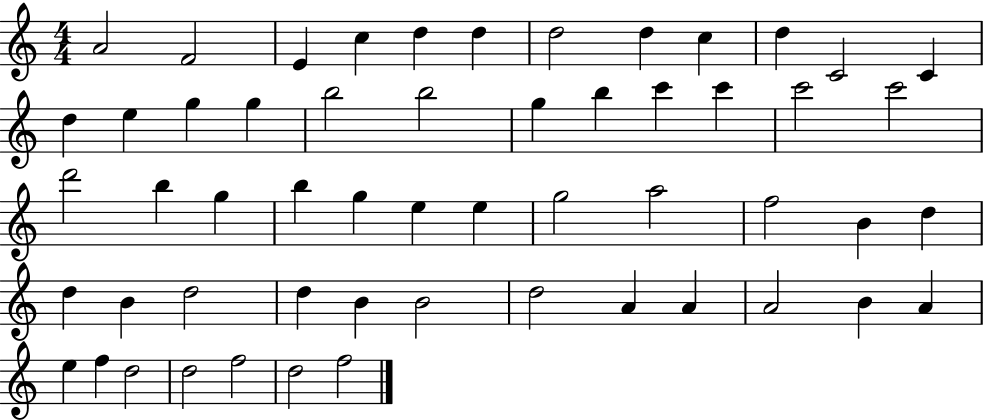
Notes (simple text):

A4/h F4/h E4/q C5/q D5/q D5/q D5/h D5/q C5/q D5/q C4/h C4/q D5/q E5/q G5/q G5/q B5/h B5/h G5/q B5/q C6/q C6/q C6/h C6/h D6/h B5/q G5/q B5/q G5/q E5/q E5/q G5/h A5/h F5/h B4/q D5/q D5/q B4/q D5/h D5/q B4/q B4/h D5/h A4/q A4/q A4/h B4/q A4/q E5/q F5/q D5/h D5/h F5/h D5/h F5/h